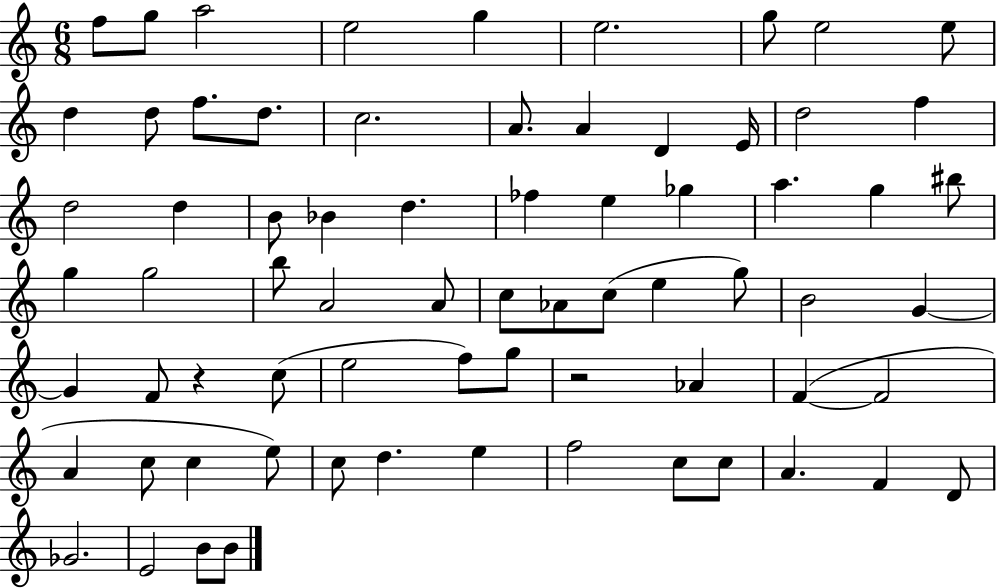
{
  \clef treble
  \numericTimeSignature
  \time 6/8
  \key c \major
  f''8 g''8 a''2 | e''2 g''4 | e''2. | g''8 e''2 e''8 | \break d''4 d''8 f''8. d''8. | c''2. | a'8. a'4 d'4 e'16 | d''2 f''4 | \break d''2 d''4 | b'8 bes'4 d''4. | fes''4 e''4 ges''4 | a''4. g''4 bis''8 | \break g''4 g''2 | b''8 a'2 a'8 | c''8 aes'8 c''8( e''4 g''8) | b'2 g'4~ | \break g'4 f'8 r4 c''8( | e''2 f''8) g''8 | r2 aes'4 | f'4~( f'2 | \break a'4 c''8 c''4 e''8) | c''8 d''4. e''4 | f''2 c''8 c''8 | a'4. f'4 d'8 | \break ges'2. | e'2 b'8 b'8 | \bar "|."
}